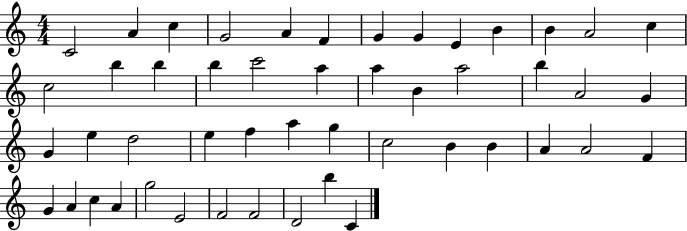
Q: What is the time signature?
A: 4/4